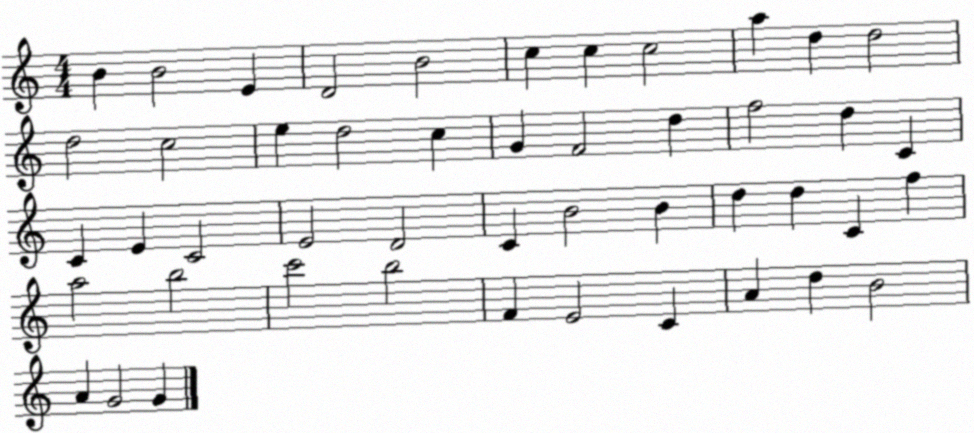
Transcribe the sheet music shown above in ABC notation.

X:1
T:
M:4/4
L:1/8
K:C
B2 B4 E2 | D4 B4 | c2 c2 c4 | a2 d2 d4 |
d4 c4 | e2 d4 c2 | G2 F4 d2 | f4 d2 C2 |
C2 E2 C4 | E4 D4 | C2 B4 B2 | d2 d2 C2 f2 |
a4 b4 | c'4 b4 | F2 E4 C2 | A2 d2 B4 |
A2 G4 G2 |]